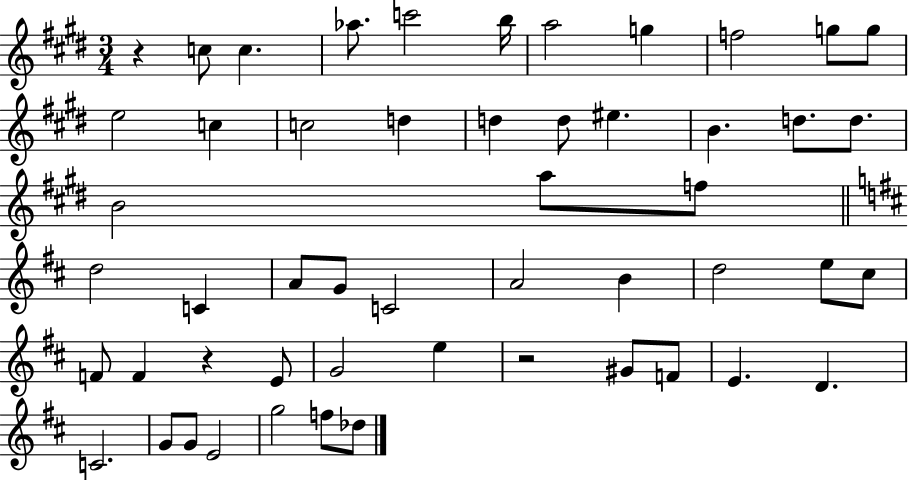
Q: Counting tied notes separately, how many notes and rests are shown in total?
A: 52